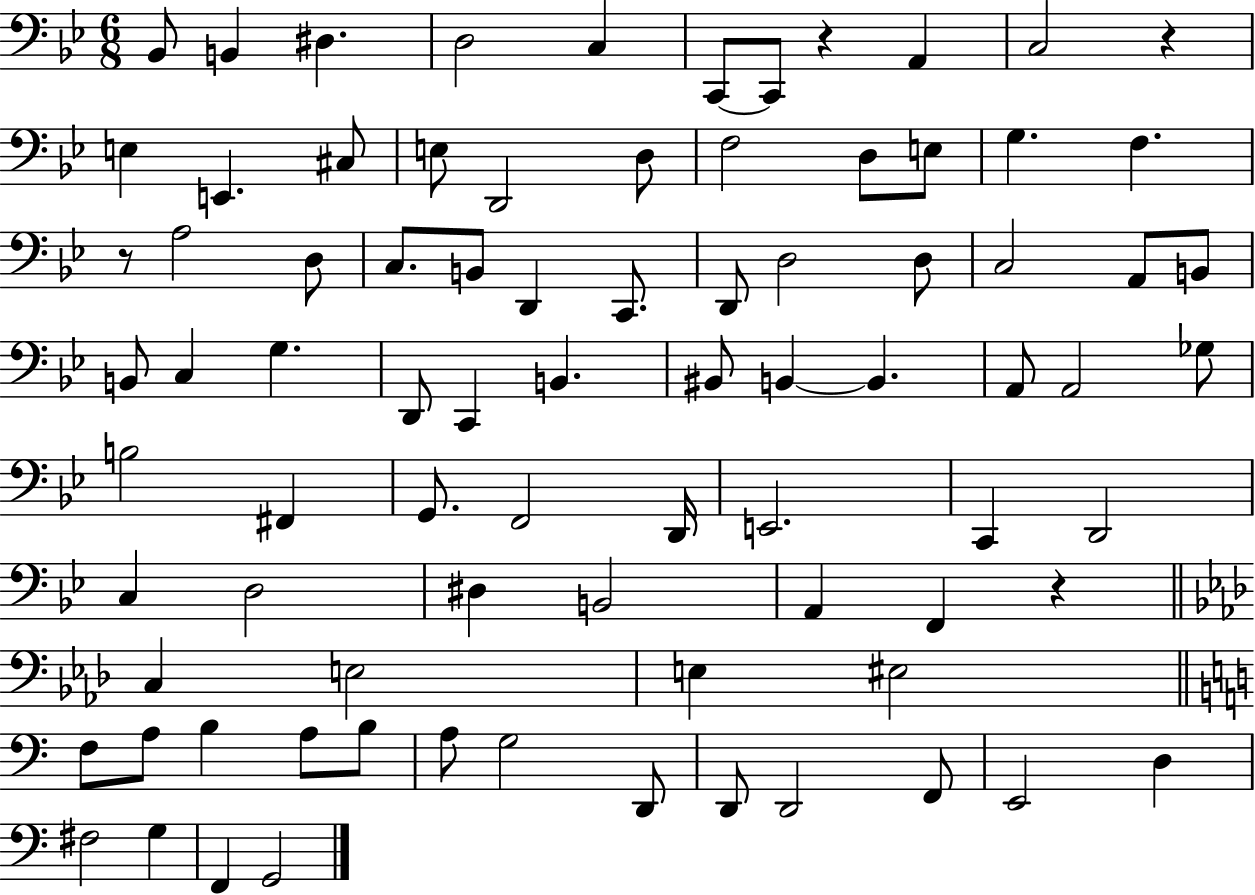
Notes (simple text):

Bb2/e B2/q D#3/q. D3/h C3/q C2/e C2/e R/q A2/q C3/h R/q E3/q E2/q. C#3/e E3/e D2/h D3/e F3/h D3/e E3/e G3/q. F3/q. R/e A3/h D3/e C3/e. B2/e D2/q C2/e. D2/e D3/h D3/e C3/h A2/e B2/e B2/e C3/q G3/q. D2/e C2/q B2/q. B#2/e B2/q B2/q. A2/e A2/h Gb3/e B3/h F#2/q G2/e. F2/h D2/s E2/h. C2/q D2/h C3/q D3/h D#3/q B2/h A2/q F2/q R/q C3/q E3/h E3/q E#3/h F3/e A3/e B3/q A3/e B3/e A3/e G3/h D2/e D2/e D2/h F2/e E2/h D3/q F#3/h G3/q F2/q G2/h